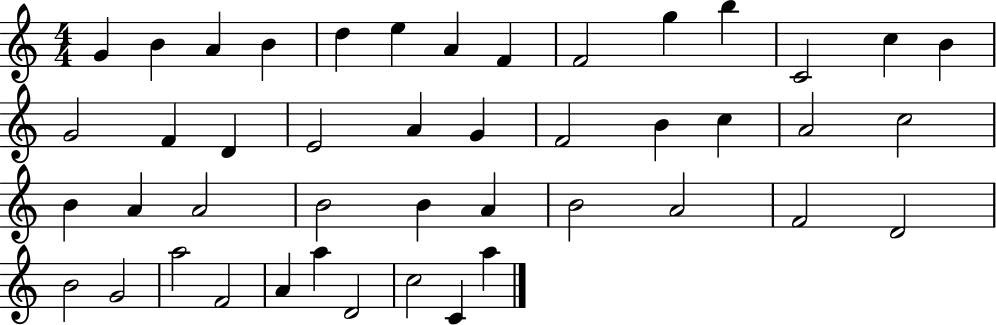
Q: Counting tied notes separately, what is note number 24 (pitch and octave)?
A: A4